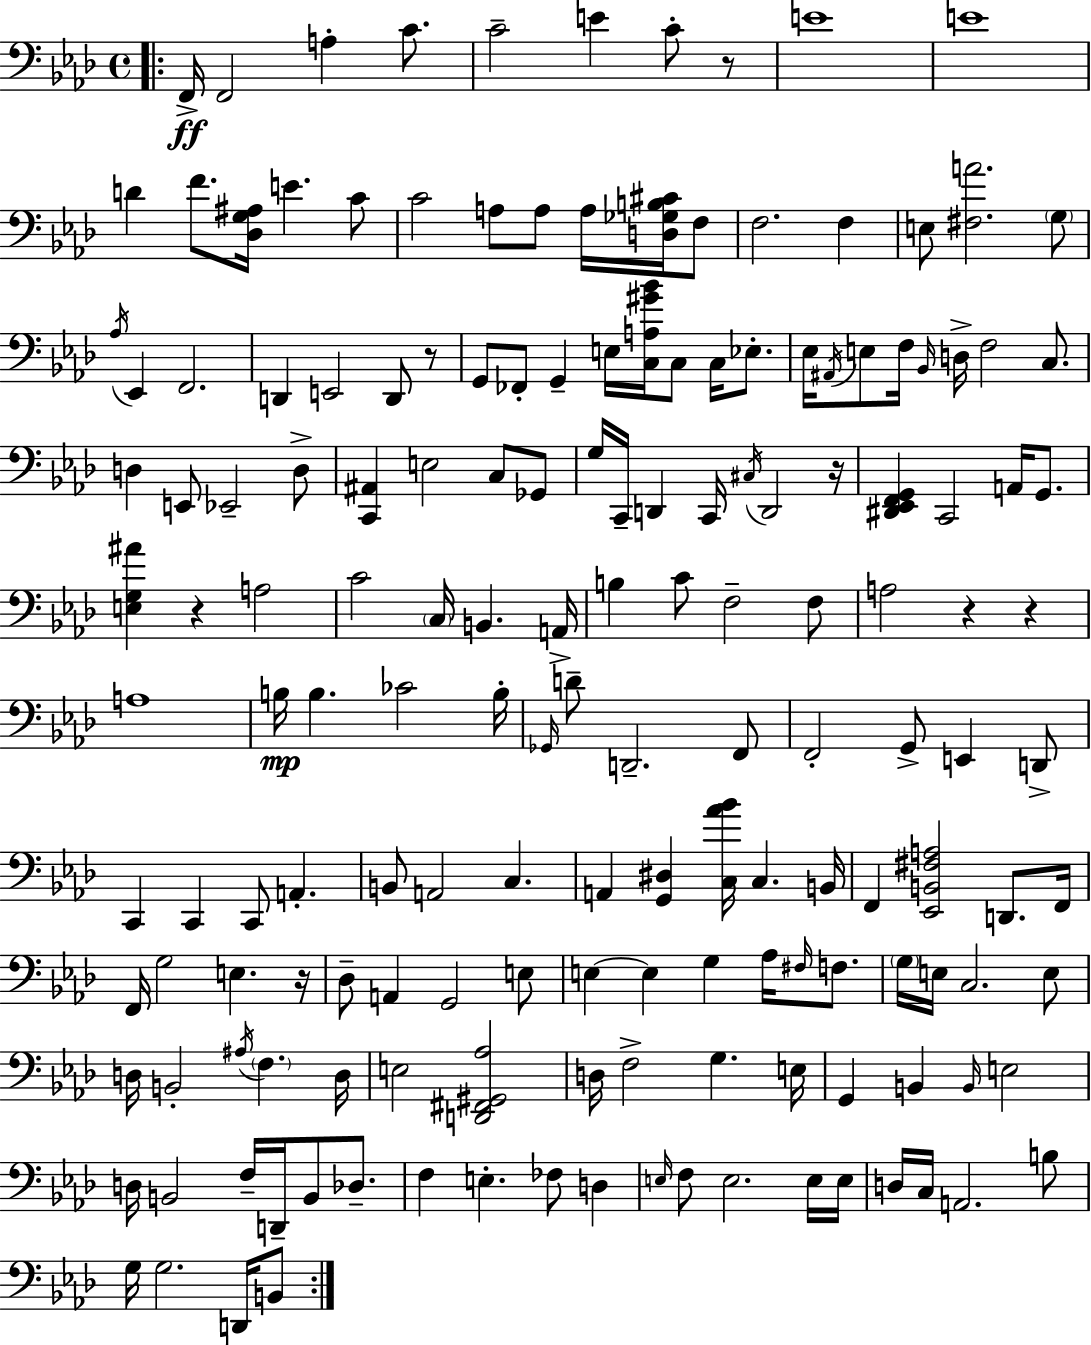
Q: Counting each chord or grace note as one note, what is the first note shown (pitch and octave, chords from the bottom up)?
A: F2